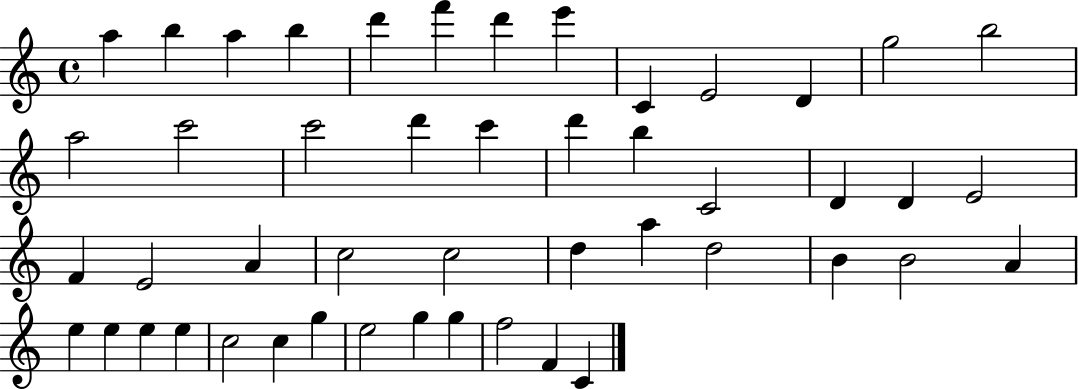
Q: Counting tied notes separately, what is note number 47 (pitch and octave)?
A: F4